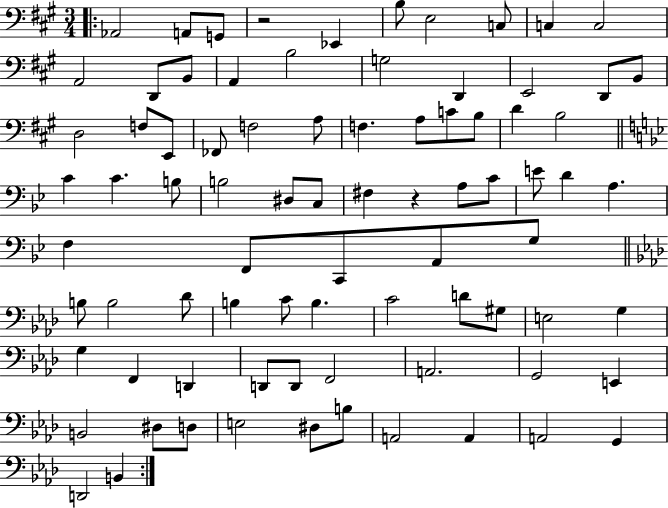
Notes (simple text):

Ab2/h A2/e G2/e R/h Eb2/q B3/e E3/h C3/e C3/q C3/h A2/h D2/e B2/e A2/q B3/h G3/h D2/q E2/h D2/e B2/e D3/h F3/e E2/e Fb2/e F3/h A3/e F3/q. A3/e C4/e B3/e D4/q B3/h C4/q C4/q. B3/e B3/h D#3/e C3/e F#3/q R/q A3/e C4/e E4/e D4/q A3/q. F3/q F2/e C2/e A2/e G3/e B3/e B3/h Db4/e B3/q C4/e B3/q. C4/h D4/e G#3/e E3/h G3/q G3/q F2/q D2/q D2/e D2/e F2/h A2/h. G2/h E2/q B2/h D#3/e D3/e E3/h D#3/e B3/e A2/h A2/q A2/h G2/q D2/h B2/q